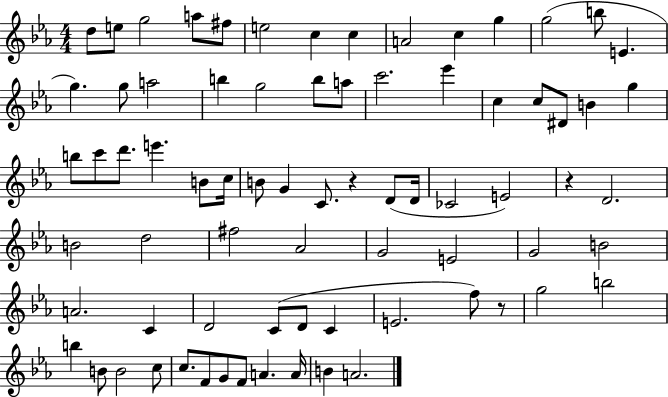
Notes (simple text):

D5/e E5/e G5/h A5/e F#5/e E5/h C5/q C5/q A4/h C5/q G5/q G5/h B5/e E4/q. G5/q. G5/e A5/h B5/q G5/h B5/e A5/e C6/h. Eb6/q C5/q C5/e D#4/e B4/q G5/q B5/e C6/e D6/e. E6/q. B4/e C5/s B4/e G4/q C4/e. R/q D4/e D4/s Cb4/h E4/h R/q D4/h. B4/h D5/h F#5/h Ab4/h G4/h E4/h G4/h B4/h A4/h. C4/q D4/h C4/e D4/e C4/q E4/h. F5/e R/e G5/h B5/h B5/q B4/e B4/h C5/e C5/e. F4/e G4/e F4/e A4/q. A4/s B4/q A4/h.